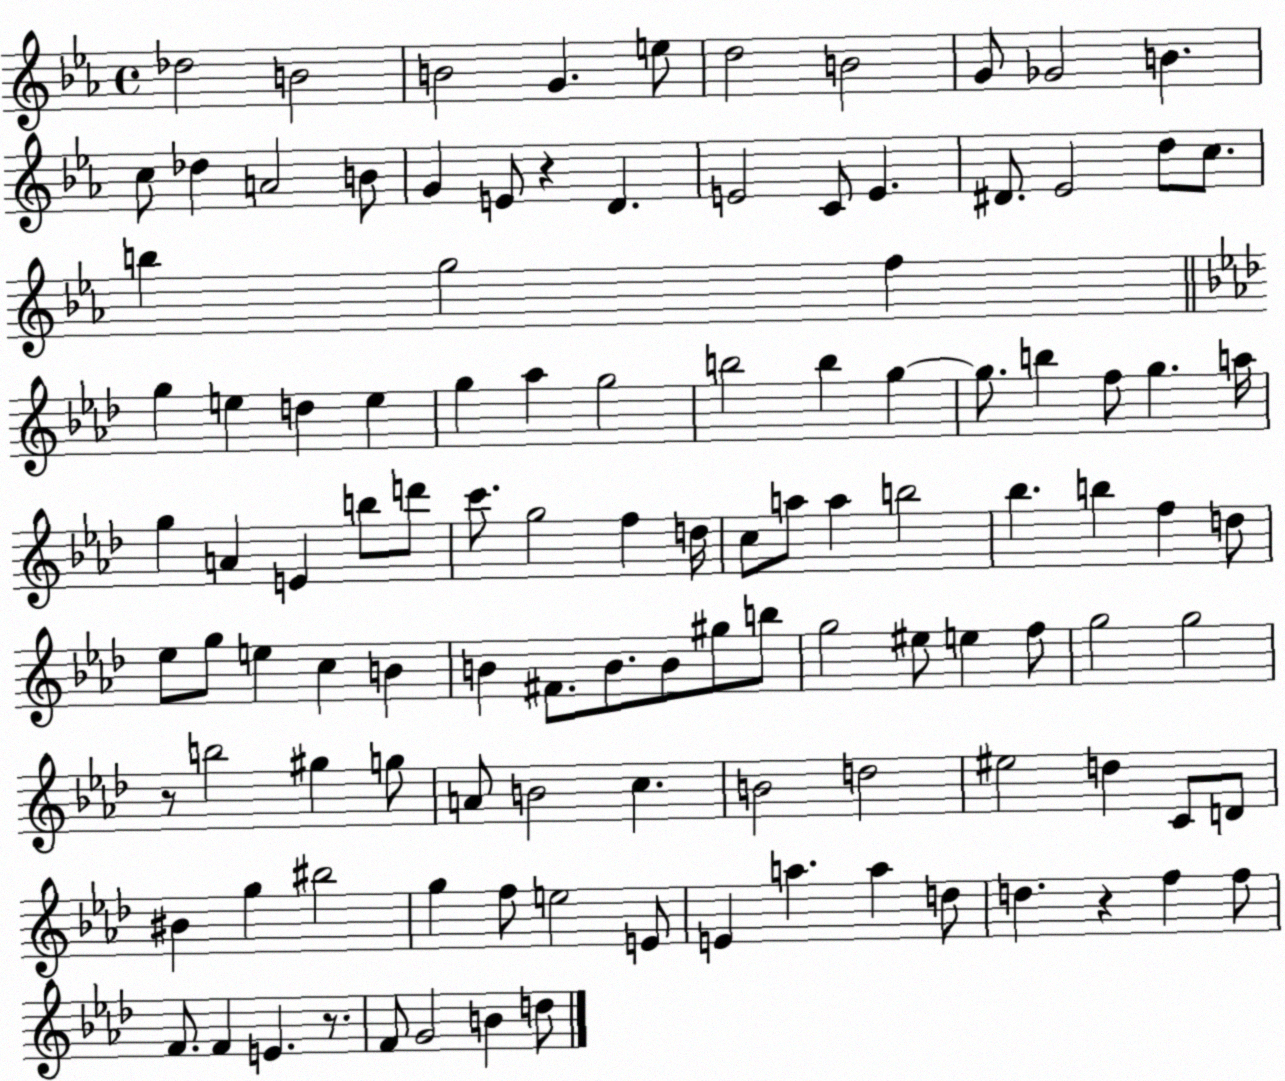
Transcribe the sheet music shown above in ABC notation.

X:1
T:
M:C
L:1/8
K:Eb
_d4 =B4 | =B4 G3 =e | d4 =B4 | G _G4 =B3 |
c _d2 =A4 =B | G2 =E z2 D3 | =E4 C =E3 | ^D3/2 E4 =d c3/2 |
=b2 g4 f2 ||
K:Ab
g2 =e2 =d2 =e2 | g2 a2 g4 | =b4 =b2 g2- | g3/2 =b2 f g3 =a/2 |
g2 =A2 =E2 =b =d' | c'3/2 g4 f2 =d/2 | c =a =a2 =b4 | b3 =b2 f2 =d |
e g =e2 c2 =B2 | =B2 ^F3/2 =B3/2 =B ^g =b | g4 ^e =e2 f | g4 g4 |
z =b4 ^g2 =g | =A =B4 c3 | =B4 =d4 | ^e4 =d2 C =D |
^B2 g2 ^b4 | g2 f =e4 =E | =E2 =a3 =a2 =d | =d3 z2 f2 f |
F3/2 F2 =E3 z3/2 | F G4 =B2 =d |]